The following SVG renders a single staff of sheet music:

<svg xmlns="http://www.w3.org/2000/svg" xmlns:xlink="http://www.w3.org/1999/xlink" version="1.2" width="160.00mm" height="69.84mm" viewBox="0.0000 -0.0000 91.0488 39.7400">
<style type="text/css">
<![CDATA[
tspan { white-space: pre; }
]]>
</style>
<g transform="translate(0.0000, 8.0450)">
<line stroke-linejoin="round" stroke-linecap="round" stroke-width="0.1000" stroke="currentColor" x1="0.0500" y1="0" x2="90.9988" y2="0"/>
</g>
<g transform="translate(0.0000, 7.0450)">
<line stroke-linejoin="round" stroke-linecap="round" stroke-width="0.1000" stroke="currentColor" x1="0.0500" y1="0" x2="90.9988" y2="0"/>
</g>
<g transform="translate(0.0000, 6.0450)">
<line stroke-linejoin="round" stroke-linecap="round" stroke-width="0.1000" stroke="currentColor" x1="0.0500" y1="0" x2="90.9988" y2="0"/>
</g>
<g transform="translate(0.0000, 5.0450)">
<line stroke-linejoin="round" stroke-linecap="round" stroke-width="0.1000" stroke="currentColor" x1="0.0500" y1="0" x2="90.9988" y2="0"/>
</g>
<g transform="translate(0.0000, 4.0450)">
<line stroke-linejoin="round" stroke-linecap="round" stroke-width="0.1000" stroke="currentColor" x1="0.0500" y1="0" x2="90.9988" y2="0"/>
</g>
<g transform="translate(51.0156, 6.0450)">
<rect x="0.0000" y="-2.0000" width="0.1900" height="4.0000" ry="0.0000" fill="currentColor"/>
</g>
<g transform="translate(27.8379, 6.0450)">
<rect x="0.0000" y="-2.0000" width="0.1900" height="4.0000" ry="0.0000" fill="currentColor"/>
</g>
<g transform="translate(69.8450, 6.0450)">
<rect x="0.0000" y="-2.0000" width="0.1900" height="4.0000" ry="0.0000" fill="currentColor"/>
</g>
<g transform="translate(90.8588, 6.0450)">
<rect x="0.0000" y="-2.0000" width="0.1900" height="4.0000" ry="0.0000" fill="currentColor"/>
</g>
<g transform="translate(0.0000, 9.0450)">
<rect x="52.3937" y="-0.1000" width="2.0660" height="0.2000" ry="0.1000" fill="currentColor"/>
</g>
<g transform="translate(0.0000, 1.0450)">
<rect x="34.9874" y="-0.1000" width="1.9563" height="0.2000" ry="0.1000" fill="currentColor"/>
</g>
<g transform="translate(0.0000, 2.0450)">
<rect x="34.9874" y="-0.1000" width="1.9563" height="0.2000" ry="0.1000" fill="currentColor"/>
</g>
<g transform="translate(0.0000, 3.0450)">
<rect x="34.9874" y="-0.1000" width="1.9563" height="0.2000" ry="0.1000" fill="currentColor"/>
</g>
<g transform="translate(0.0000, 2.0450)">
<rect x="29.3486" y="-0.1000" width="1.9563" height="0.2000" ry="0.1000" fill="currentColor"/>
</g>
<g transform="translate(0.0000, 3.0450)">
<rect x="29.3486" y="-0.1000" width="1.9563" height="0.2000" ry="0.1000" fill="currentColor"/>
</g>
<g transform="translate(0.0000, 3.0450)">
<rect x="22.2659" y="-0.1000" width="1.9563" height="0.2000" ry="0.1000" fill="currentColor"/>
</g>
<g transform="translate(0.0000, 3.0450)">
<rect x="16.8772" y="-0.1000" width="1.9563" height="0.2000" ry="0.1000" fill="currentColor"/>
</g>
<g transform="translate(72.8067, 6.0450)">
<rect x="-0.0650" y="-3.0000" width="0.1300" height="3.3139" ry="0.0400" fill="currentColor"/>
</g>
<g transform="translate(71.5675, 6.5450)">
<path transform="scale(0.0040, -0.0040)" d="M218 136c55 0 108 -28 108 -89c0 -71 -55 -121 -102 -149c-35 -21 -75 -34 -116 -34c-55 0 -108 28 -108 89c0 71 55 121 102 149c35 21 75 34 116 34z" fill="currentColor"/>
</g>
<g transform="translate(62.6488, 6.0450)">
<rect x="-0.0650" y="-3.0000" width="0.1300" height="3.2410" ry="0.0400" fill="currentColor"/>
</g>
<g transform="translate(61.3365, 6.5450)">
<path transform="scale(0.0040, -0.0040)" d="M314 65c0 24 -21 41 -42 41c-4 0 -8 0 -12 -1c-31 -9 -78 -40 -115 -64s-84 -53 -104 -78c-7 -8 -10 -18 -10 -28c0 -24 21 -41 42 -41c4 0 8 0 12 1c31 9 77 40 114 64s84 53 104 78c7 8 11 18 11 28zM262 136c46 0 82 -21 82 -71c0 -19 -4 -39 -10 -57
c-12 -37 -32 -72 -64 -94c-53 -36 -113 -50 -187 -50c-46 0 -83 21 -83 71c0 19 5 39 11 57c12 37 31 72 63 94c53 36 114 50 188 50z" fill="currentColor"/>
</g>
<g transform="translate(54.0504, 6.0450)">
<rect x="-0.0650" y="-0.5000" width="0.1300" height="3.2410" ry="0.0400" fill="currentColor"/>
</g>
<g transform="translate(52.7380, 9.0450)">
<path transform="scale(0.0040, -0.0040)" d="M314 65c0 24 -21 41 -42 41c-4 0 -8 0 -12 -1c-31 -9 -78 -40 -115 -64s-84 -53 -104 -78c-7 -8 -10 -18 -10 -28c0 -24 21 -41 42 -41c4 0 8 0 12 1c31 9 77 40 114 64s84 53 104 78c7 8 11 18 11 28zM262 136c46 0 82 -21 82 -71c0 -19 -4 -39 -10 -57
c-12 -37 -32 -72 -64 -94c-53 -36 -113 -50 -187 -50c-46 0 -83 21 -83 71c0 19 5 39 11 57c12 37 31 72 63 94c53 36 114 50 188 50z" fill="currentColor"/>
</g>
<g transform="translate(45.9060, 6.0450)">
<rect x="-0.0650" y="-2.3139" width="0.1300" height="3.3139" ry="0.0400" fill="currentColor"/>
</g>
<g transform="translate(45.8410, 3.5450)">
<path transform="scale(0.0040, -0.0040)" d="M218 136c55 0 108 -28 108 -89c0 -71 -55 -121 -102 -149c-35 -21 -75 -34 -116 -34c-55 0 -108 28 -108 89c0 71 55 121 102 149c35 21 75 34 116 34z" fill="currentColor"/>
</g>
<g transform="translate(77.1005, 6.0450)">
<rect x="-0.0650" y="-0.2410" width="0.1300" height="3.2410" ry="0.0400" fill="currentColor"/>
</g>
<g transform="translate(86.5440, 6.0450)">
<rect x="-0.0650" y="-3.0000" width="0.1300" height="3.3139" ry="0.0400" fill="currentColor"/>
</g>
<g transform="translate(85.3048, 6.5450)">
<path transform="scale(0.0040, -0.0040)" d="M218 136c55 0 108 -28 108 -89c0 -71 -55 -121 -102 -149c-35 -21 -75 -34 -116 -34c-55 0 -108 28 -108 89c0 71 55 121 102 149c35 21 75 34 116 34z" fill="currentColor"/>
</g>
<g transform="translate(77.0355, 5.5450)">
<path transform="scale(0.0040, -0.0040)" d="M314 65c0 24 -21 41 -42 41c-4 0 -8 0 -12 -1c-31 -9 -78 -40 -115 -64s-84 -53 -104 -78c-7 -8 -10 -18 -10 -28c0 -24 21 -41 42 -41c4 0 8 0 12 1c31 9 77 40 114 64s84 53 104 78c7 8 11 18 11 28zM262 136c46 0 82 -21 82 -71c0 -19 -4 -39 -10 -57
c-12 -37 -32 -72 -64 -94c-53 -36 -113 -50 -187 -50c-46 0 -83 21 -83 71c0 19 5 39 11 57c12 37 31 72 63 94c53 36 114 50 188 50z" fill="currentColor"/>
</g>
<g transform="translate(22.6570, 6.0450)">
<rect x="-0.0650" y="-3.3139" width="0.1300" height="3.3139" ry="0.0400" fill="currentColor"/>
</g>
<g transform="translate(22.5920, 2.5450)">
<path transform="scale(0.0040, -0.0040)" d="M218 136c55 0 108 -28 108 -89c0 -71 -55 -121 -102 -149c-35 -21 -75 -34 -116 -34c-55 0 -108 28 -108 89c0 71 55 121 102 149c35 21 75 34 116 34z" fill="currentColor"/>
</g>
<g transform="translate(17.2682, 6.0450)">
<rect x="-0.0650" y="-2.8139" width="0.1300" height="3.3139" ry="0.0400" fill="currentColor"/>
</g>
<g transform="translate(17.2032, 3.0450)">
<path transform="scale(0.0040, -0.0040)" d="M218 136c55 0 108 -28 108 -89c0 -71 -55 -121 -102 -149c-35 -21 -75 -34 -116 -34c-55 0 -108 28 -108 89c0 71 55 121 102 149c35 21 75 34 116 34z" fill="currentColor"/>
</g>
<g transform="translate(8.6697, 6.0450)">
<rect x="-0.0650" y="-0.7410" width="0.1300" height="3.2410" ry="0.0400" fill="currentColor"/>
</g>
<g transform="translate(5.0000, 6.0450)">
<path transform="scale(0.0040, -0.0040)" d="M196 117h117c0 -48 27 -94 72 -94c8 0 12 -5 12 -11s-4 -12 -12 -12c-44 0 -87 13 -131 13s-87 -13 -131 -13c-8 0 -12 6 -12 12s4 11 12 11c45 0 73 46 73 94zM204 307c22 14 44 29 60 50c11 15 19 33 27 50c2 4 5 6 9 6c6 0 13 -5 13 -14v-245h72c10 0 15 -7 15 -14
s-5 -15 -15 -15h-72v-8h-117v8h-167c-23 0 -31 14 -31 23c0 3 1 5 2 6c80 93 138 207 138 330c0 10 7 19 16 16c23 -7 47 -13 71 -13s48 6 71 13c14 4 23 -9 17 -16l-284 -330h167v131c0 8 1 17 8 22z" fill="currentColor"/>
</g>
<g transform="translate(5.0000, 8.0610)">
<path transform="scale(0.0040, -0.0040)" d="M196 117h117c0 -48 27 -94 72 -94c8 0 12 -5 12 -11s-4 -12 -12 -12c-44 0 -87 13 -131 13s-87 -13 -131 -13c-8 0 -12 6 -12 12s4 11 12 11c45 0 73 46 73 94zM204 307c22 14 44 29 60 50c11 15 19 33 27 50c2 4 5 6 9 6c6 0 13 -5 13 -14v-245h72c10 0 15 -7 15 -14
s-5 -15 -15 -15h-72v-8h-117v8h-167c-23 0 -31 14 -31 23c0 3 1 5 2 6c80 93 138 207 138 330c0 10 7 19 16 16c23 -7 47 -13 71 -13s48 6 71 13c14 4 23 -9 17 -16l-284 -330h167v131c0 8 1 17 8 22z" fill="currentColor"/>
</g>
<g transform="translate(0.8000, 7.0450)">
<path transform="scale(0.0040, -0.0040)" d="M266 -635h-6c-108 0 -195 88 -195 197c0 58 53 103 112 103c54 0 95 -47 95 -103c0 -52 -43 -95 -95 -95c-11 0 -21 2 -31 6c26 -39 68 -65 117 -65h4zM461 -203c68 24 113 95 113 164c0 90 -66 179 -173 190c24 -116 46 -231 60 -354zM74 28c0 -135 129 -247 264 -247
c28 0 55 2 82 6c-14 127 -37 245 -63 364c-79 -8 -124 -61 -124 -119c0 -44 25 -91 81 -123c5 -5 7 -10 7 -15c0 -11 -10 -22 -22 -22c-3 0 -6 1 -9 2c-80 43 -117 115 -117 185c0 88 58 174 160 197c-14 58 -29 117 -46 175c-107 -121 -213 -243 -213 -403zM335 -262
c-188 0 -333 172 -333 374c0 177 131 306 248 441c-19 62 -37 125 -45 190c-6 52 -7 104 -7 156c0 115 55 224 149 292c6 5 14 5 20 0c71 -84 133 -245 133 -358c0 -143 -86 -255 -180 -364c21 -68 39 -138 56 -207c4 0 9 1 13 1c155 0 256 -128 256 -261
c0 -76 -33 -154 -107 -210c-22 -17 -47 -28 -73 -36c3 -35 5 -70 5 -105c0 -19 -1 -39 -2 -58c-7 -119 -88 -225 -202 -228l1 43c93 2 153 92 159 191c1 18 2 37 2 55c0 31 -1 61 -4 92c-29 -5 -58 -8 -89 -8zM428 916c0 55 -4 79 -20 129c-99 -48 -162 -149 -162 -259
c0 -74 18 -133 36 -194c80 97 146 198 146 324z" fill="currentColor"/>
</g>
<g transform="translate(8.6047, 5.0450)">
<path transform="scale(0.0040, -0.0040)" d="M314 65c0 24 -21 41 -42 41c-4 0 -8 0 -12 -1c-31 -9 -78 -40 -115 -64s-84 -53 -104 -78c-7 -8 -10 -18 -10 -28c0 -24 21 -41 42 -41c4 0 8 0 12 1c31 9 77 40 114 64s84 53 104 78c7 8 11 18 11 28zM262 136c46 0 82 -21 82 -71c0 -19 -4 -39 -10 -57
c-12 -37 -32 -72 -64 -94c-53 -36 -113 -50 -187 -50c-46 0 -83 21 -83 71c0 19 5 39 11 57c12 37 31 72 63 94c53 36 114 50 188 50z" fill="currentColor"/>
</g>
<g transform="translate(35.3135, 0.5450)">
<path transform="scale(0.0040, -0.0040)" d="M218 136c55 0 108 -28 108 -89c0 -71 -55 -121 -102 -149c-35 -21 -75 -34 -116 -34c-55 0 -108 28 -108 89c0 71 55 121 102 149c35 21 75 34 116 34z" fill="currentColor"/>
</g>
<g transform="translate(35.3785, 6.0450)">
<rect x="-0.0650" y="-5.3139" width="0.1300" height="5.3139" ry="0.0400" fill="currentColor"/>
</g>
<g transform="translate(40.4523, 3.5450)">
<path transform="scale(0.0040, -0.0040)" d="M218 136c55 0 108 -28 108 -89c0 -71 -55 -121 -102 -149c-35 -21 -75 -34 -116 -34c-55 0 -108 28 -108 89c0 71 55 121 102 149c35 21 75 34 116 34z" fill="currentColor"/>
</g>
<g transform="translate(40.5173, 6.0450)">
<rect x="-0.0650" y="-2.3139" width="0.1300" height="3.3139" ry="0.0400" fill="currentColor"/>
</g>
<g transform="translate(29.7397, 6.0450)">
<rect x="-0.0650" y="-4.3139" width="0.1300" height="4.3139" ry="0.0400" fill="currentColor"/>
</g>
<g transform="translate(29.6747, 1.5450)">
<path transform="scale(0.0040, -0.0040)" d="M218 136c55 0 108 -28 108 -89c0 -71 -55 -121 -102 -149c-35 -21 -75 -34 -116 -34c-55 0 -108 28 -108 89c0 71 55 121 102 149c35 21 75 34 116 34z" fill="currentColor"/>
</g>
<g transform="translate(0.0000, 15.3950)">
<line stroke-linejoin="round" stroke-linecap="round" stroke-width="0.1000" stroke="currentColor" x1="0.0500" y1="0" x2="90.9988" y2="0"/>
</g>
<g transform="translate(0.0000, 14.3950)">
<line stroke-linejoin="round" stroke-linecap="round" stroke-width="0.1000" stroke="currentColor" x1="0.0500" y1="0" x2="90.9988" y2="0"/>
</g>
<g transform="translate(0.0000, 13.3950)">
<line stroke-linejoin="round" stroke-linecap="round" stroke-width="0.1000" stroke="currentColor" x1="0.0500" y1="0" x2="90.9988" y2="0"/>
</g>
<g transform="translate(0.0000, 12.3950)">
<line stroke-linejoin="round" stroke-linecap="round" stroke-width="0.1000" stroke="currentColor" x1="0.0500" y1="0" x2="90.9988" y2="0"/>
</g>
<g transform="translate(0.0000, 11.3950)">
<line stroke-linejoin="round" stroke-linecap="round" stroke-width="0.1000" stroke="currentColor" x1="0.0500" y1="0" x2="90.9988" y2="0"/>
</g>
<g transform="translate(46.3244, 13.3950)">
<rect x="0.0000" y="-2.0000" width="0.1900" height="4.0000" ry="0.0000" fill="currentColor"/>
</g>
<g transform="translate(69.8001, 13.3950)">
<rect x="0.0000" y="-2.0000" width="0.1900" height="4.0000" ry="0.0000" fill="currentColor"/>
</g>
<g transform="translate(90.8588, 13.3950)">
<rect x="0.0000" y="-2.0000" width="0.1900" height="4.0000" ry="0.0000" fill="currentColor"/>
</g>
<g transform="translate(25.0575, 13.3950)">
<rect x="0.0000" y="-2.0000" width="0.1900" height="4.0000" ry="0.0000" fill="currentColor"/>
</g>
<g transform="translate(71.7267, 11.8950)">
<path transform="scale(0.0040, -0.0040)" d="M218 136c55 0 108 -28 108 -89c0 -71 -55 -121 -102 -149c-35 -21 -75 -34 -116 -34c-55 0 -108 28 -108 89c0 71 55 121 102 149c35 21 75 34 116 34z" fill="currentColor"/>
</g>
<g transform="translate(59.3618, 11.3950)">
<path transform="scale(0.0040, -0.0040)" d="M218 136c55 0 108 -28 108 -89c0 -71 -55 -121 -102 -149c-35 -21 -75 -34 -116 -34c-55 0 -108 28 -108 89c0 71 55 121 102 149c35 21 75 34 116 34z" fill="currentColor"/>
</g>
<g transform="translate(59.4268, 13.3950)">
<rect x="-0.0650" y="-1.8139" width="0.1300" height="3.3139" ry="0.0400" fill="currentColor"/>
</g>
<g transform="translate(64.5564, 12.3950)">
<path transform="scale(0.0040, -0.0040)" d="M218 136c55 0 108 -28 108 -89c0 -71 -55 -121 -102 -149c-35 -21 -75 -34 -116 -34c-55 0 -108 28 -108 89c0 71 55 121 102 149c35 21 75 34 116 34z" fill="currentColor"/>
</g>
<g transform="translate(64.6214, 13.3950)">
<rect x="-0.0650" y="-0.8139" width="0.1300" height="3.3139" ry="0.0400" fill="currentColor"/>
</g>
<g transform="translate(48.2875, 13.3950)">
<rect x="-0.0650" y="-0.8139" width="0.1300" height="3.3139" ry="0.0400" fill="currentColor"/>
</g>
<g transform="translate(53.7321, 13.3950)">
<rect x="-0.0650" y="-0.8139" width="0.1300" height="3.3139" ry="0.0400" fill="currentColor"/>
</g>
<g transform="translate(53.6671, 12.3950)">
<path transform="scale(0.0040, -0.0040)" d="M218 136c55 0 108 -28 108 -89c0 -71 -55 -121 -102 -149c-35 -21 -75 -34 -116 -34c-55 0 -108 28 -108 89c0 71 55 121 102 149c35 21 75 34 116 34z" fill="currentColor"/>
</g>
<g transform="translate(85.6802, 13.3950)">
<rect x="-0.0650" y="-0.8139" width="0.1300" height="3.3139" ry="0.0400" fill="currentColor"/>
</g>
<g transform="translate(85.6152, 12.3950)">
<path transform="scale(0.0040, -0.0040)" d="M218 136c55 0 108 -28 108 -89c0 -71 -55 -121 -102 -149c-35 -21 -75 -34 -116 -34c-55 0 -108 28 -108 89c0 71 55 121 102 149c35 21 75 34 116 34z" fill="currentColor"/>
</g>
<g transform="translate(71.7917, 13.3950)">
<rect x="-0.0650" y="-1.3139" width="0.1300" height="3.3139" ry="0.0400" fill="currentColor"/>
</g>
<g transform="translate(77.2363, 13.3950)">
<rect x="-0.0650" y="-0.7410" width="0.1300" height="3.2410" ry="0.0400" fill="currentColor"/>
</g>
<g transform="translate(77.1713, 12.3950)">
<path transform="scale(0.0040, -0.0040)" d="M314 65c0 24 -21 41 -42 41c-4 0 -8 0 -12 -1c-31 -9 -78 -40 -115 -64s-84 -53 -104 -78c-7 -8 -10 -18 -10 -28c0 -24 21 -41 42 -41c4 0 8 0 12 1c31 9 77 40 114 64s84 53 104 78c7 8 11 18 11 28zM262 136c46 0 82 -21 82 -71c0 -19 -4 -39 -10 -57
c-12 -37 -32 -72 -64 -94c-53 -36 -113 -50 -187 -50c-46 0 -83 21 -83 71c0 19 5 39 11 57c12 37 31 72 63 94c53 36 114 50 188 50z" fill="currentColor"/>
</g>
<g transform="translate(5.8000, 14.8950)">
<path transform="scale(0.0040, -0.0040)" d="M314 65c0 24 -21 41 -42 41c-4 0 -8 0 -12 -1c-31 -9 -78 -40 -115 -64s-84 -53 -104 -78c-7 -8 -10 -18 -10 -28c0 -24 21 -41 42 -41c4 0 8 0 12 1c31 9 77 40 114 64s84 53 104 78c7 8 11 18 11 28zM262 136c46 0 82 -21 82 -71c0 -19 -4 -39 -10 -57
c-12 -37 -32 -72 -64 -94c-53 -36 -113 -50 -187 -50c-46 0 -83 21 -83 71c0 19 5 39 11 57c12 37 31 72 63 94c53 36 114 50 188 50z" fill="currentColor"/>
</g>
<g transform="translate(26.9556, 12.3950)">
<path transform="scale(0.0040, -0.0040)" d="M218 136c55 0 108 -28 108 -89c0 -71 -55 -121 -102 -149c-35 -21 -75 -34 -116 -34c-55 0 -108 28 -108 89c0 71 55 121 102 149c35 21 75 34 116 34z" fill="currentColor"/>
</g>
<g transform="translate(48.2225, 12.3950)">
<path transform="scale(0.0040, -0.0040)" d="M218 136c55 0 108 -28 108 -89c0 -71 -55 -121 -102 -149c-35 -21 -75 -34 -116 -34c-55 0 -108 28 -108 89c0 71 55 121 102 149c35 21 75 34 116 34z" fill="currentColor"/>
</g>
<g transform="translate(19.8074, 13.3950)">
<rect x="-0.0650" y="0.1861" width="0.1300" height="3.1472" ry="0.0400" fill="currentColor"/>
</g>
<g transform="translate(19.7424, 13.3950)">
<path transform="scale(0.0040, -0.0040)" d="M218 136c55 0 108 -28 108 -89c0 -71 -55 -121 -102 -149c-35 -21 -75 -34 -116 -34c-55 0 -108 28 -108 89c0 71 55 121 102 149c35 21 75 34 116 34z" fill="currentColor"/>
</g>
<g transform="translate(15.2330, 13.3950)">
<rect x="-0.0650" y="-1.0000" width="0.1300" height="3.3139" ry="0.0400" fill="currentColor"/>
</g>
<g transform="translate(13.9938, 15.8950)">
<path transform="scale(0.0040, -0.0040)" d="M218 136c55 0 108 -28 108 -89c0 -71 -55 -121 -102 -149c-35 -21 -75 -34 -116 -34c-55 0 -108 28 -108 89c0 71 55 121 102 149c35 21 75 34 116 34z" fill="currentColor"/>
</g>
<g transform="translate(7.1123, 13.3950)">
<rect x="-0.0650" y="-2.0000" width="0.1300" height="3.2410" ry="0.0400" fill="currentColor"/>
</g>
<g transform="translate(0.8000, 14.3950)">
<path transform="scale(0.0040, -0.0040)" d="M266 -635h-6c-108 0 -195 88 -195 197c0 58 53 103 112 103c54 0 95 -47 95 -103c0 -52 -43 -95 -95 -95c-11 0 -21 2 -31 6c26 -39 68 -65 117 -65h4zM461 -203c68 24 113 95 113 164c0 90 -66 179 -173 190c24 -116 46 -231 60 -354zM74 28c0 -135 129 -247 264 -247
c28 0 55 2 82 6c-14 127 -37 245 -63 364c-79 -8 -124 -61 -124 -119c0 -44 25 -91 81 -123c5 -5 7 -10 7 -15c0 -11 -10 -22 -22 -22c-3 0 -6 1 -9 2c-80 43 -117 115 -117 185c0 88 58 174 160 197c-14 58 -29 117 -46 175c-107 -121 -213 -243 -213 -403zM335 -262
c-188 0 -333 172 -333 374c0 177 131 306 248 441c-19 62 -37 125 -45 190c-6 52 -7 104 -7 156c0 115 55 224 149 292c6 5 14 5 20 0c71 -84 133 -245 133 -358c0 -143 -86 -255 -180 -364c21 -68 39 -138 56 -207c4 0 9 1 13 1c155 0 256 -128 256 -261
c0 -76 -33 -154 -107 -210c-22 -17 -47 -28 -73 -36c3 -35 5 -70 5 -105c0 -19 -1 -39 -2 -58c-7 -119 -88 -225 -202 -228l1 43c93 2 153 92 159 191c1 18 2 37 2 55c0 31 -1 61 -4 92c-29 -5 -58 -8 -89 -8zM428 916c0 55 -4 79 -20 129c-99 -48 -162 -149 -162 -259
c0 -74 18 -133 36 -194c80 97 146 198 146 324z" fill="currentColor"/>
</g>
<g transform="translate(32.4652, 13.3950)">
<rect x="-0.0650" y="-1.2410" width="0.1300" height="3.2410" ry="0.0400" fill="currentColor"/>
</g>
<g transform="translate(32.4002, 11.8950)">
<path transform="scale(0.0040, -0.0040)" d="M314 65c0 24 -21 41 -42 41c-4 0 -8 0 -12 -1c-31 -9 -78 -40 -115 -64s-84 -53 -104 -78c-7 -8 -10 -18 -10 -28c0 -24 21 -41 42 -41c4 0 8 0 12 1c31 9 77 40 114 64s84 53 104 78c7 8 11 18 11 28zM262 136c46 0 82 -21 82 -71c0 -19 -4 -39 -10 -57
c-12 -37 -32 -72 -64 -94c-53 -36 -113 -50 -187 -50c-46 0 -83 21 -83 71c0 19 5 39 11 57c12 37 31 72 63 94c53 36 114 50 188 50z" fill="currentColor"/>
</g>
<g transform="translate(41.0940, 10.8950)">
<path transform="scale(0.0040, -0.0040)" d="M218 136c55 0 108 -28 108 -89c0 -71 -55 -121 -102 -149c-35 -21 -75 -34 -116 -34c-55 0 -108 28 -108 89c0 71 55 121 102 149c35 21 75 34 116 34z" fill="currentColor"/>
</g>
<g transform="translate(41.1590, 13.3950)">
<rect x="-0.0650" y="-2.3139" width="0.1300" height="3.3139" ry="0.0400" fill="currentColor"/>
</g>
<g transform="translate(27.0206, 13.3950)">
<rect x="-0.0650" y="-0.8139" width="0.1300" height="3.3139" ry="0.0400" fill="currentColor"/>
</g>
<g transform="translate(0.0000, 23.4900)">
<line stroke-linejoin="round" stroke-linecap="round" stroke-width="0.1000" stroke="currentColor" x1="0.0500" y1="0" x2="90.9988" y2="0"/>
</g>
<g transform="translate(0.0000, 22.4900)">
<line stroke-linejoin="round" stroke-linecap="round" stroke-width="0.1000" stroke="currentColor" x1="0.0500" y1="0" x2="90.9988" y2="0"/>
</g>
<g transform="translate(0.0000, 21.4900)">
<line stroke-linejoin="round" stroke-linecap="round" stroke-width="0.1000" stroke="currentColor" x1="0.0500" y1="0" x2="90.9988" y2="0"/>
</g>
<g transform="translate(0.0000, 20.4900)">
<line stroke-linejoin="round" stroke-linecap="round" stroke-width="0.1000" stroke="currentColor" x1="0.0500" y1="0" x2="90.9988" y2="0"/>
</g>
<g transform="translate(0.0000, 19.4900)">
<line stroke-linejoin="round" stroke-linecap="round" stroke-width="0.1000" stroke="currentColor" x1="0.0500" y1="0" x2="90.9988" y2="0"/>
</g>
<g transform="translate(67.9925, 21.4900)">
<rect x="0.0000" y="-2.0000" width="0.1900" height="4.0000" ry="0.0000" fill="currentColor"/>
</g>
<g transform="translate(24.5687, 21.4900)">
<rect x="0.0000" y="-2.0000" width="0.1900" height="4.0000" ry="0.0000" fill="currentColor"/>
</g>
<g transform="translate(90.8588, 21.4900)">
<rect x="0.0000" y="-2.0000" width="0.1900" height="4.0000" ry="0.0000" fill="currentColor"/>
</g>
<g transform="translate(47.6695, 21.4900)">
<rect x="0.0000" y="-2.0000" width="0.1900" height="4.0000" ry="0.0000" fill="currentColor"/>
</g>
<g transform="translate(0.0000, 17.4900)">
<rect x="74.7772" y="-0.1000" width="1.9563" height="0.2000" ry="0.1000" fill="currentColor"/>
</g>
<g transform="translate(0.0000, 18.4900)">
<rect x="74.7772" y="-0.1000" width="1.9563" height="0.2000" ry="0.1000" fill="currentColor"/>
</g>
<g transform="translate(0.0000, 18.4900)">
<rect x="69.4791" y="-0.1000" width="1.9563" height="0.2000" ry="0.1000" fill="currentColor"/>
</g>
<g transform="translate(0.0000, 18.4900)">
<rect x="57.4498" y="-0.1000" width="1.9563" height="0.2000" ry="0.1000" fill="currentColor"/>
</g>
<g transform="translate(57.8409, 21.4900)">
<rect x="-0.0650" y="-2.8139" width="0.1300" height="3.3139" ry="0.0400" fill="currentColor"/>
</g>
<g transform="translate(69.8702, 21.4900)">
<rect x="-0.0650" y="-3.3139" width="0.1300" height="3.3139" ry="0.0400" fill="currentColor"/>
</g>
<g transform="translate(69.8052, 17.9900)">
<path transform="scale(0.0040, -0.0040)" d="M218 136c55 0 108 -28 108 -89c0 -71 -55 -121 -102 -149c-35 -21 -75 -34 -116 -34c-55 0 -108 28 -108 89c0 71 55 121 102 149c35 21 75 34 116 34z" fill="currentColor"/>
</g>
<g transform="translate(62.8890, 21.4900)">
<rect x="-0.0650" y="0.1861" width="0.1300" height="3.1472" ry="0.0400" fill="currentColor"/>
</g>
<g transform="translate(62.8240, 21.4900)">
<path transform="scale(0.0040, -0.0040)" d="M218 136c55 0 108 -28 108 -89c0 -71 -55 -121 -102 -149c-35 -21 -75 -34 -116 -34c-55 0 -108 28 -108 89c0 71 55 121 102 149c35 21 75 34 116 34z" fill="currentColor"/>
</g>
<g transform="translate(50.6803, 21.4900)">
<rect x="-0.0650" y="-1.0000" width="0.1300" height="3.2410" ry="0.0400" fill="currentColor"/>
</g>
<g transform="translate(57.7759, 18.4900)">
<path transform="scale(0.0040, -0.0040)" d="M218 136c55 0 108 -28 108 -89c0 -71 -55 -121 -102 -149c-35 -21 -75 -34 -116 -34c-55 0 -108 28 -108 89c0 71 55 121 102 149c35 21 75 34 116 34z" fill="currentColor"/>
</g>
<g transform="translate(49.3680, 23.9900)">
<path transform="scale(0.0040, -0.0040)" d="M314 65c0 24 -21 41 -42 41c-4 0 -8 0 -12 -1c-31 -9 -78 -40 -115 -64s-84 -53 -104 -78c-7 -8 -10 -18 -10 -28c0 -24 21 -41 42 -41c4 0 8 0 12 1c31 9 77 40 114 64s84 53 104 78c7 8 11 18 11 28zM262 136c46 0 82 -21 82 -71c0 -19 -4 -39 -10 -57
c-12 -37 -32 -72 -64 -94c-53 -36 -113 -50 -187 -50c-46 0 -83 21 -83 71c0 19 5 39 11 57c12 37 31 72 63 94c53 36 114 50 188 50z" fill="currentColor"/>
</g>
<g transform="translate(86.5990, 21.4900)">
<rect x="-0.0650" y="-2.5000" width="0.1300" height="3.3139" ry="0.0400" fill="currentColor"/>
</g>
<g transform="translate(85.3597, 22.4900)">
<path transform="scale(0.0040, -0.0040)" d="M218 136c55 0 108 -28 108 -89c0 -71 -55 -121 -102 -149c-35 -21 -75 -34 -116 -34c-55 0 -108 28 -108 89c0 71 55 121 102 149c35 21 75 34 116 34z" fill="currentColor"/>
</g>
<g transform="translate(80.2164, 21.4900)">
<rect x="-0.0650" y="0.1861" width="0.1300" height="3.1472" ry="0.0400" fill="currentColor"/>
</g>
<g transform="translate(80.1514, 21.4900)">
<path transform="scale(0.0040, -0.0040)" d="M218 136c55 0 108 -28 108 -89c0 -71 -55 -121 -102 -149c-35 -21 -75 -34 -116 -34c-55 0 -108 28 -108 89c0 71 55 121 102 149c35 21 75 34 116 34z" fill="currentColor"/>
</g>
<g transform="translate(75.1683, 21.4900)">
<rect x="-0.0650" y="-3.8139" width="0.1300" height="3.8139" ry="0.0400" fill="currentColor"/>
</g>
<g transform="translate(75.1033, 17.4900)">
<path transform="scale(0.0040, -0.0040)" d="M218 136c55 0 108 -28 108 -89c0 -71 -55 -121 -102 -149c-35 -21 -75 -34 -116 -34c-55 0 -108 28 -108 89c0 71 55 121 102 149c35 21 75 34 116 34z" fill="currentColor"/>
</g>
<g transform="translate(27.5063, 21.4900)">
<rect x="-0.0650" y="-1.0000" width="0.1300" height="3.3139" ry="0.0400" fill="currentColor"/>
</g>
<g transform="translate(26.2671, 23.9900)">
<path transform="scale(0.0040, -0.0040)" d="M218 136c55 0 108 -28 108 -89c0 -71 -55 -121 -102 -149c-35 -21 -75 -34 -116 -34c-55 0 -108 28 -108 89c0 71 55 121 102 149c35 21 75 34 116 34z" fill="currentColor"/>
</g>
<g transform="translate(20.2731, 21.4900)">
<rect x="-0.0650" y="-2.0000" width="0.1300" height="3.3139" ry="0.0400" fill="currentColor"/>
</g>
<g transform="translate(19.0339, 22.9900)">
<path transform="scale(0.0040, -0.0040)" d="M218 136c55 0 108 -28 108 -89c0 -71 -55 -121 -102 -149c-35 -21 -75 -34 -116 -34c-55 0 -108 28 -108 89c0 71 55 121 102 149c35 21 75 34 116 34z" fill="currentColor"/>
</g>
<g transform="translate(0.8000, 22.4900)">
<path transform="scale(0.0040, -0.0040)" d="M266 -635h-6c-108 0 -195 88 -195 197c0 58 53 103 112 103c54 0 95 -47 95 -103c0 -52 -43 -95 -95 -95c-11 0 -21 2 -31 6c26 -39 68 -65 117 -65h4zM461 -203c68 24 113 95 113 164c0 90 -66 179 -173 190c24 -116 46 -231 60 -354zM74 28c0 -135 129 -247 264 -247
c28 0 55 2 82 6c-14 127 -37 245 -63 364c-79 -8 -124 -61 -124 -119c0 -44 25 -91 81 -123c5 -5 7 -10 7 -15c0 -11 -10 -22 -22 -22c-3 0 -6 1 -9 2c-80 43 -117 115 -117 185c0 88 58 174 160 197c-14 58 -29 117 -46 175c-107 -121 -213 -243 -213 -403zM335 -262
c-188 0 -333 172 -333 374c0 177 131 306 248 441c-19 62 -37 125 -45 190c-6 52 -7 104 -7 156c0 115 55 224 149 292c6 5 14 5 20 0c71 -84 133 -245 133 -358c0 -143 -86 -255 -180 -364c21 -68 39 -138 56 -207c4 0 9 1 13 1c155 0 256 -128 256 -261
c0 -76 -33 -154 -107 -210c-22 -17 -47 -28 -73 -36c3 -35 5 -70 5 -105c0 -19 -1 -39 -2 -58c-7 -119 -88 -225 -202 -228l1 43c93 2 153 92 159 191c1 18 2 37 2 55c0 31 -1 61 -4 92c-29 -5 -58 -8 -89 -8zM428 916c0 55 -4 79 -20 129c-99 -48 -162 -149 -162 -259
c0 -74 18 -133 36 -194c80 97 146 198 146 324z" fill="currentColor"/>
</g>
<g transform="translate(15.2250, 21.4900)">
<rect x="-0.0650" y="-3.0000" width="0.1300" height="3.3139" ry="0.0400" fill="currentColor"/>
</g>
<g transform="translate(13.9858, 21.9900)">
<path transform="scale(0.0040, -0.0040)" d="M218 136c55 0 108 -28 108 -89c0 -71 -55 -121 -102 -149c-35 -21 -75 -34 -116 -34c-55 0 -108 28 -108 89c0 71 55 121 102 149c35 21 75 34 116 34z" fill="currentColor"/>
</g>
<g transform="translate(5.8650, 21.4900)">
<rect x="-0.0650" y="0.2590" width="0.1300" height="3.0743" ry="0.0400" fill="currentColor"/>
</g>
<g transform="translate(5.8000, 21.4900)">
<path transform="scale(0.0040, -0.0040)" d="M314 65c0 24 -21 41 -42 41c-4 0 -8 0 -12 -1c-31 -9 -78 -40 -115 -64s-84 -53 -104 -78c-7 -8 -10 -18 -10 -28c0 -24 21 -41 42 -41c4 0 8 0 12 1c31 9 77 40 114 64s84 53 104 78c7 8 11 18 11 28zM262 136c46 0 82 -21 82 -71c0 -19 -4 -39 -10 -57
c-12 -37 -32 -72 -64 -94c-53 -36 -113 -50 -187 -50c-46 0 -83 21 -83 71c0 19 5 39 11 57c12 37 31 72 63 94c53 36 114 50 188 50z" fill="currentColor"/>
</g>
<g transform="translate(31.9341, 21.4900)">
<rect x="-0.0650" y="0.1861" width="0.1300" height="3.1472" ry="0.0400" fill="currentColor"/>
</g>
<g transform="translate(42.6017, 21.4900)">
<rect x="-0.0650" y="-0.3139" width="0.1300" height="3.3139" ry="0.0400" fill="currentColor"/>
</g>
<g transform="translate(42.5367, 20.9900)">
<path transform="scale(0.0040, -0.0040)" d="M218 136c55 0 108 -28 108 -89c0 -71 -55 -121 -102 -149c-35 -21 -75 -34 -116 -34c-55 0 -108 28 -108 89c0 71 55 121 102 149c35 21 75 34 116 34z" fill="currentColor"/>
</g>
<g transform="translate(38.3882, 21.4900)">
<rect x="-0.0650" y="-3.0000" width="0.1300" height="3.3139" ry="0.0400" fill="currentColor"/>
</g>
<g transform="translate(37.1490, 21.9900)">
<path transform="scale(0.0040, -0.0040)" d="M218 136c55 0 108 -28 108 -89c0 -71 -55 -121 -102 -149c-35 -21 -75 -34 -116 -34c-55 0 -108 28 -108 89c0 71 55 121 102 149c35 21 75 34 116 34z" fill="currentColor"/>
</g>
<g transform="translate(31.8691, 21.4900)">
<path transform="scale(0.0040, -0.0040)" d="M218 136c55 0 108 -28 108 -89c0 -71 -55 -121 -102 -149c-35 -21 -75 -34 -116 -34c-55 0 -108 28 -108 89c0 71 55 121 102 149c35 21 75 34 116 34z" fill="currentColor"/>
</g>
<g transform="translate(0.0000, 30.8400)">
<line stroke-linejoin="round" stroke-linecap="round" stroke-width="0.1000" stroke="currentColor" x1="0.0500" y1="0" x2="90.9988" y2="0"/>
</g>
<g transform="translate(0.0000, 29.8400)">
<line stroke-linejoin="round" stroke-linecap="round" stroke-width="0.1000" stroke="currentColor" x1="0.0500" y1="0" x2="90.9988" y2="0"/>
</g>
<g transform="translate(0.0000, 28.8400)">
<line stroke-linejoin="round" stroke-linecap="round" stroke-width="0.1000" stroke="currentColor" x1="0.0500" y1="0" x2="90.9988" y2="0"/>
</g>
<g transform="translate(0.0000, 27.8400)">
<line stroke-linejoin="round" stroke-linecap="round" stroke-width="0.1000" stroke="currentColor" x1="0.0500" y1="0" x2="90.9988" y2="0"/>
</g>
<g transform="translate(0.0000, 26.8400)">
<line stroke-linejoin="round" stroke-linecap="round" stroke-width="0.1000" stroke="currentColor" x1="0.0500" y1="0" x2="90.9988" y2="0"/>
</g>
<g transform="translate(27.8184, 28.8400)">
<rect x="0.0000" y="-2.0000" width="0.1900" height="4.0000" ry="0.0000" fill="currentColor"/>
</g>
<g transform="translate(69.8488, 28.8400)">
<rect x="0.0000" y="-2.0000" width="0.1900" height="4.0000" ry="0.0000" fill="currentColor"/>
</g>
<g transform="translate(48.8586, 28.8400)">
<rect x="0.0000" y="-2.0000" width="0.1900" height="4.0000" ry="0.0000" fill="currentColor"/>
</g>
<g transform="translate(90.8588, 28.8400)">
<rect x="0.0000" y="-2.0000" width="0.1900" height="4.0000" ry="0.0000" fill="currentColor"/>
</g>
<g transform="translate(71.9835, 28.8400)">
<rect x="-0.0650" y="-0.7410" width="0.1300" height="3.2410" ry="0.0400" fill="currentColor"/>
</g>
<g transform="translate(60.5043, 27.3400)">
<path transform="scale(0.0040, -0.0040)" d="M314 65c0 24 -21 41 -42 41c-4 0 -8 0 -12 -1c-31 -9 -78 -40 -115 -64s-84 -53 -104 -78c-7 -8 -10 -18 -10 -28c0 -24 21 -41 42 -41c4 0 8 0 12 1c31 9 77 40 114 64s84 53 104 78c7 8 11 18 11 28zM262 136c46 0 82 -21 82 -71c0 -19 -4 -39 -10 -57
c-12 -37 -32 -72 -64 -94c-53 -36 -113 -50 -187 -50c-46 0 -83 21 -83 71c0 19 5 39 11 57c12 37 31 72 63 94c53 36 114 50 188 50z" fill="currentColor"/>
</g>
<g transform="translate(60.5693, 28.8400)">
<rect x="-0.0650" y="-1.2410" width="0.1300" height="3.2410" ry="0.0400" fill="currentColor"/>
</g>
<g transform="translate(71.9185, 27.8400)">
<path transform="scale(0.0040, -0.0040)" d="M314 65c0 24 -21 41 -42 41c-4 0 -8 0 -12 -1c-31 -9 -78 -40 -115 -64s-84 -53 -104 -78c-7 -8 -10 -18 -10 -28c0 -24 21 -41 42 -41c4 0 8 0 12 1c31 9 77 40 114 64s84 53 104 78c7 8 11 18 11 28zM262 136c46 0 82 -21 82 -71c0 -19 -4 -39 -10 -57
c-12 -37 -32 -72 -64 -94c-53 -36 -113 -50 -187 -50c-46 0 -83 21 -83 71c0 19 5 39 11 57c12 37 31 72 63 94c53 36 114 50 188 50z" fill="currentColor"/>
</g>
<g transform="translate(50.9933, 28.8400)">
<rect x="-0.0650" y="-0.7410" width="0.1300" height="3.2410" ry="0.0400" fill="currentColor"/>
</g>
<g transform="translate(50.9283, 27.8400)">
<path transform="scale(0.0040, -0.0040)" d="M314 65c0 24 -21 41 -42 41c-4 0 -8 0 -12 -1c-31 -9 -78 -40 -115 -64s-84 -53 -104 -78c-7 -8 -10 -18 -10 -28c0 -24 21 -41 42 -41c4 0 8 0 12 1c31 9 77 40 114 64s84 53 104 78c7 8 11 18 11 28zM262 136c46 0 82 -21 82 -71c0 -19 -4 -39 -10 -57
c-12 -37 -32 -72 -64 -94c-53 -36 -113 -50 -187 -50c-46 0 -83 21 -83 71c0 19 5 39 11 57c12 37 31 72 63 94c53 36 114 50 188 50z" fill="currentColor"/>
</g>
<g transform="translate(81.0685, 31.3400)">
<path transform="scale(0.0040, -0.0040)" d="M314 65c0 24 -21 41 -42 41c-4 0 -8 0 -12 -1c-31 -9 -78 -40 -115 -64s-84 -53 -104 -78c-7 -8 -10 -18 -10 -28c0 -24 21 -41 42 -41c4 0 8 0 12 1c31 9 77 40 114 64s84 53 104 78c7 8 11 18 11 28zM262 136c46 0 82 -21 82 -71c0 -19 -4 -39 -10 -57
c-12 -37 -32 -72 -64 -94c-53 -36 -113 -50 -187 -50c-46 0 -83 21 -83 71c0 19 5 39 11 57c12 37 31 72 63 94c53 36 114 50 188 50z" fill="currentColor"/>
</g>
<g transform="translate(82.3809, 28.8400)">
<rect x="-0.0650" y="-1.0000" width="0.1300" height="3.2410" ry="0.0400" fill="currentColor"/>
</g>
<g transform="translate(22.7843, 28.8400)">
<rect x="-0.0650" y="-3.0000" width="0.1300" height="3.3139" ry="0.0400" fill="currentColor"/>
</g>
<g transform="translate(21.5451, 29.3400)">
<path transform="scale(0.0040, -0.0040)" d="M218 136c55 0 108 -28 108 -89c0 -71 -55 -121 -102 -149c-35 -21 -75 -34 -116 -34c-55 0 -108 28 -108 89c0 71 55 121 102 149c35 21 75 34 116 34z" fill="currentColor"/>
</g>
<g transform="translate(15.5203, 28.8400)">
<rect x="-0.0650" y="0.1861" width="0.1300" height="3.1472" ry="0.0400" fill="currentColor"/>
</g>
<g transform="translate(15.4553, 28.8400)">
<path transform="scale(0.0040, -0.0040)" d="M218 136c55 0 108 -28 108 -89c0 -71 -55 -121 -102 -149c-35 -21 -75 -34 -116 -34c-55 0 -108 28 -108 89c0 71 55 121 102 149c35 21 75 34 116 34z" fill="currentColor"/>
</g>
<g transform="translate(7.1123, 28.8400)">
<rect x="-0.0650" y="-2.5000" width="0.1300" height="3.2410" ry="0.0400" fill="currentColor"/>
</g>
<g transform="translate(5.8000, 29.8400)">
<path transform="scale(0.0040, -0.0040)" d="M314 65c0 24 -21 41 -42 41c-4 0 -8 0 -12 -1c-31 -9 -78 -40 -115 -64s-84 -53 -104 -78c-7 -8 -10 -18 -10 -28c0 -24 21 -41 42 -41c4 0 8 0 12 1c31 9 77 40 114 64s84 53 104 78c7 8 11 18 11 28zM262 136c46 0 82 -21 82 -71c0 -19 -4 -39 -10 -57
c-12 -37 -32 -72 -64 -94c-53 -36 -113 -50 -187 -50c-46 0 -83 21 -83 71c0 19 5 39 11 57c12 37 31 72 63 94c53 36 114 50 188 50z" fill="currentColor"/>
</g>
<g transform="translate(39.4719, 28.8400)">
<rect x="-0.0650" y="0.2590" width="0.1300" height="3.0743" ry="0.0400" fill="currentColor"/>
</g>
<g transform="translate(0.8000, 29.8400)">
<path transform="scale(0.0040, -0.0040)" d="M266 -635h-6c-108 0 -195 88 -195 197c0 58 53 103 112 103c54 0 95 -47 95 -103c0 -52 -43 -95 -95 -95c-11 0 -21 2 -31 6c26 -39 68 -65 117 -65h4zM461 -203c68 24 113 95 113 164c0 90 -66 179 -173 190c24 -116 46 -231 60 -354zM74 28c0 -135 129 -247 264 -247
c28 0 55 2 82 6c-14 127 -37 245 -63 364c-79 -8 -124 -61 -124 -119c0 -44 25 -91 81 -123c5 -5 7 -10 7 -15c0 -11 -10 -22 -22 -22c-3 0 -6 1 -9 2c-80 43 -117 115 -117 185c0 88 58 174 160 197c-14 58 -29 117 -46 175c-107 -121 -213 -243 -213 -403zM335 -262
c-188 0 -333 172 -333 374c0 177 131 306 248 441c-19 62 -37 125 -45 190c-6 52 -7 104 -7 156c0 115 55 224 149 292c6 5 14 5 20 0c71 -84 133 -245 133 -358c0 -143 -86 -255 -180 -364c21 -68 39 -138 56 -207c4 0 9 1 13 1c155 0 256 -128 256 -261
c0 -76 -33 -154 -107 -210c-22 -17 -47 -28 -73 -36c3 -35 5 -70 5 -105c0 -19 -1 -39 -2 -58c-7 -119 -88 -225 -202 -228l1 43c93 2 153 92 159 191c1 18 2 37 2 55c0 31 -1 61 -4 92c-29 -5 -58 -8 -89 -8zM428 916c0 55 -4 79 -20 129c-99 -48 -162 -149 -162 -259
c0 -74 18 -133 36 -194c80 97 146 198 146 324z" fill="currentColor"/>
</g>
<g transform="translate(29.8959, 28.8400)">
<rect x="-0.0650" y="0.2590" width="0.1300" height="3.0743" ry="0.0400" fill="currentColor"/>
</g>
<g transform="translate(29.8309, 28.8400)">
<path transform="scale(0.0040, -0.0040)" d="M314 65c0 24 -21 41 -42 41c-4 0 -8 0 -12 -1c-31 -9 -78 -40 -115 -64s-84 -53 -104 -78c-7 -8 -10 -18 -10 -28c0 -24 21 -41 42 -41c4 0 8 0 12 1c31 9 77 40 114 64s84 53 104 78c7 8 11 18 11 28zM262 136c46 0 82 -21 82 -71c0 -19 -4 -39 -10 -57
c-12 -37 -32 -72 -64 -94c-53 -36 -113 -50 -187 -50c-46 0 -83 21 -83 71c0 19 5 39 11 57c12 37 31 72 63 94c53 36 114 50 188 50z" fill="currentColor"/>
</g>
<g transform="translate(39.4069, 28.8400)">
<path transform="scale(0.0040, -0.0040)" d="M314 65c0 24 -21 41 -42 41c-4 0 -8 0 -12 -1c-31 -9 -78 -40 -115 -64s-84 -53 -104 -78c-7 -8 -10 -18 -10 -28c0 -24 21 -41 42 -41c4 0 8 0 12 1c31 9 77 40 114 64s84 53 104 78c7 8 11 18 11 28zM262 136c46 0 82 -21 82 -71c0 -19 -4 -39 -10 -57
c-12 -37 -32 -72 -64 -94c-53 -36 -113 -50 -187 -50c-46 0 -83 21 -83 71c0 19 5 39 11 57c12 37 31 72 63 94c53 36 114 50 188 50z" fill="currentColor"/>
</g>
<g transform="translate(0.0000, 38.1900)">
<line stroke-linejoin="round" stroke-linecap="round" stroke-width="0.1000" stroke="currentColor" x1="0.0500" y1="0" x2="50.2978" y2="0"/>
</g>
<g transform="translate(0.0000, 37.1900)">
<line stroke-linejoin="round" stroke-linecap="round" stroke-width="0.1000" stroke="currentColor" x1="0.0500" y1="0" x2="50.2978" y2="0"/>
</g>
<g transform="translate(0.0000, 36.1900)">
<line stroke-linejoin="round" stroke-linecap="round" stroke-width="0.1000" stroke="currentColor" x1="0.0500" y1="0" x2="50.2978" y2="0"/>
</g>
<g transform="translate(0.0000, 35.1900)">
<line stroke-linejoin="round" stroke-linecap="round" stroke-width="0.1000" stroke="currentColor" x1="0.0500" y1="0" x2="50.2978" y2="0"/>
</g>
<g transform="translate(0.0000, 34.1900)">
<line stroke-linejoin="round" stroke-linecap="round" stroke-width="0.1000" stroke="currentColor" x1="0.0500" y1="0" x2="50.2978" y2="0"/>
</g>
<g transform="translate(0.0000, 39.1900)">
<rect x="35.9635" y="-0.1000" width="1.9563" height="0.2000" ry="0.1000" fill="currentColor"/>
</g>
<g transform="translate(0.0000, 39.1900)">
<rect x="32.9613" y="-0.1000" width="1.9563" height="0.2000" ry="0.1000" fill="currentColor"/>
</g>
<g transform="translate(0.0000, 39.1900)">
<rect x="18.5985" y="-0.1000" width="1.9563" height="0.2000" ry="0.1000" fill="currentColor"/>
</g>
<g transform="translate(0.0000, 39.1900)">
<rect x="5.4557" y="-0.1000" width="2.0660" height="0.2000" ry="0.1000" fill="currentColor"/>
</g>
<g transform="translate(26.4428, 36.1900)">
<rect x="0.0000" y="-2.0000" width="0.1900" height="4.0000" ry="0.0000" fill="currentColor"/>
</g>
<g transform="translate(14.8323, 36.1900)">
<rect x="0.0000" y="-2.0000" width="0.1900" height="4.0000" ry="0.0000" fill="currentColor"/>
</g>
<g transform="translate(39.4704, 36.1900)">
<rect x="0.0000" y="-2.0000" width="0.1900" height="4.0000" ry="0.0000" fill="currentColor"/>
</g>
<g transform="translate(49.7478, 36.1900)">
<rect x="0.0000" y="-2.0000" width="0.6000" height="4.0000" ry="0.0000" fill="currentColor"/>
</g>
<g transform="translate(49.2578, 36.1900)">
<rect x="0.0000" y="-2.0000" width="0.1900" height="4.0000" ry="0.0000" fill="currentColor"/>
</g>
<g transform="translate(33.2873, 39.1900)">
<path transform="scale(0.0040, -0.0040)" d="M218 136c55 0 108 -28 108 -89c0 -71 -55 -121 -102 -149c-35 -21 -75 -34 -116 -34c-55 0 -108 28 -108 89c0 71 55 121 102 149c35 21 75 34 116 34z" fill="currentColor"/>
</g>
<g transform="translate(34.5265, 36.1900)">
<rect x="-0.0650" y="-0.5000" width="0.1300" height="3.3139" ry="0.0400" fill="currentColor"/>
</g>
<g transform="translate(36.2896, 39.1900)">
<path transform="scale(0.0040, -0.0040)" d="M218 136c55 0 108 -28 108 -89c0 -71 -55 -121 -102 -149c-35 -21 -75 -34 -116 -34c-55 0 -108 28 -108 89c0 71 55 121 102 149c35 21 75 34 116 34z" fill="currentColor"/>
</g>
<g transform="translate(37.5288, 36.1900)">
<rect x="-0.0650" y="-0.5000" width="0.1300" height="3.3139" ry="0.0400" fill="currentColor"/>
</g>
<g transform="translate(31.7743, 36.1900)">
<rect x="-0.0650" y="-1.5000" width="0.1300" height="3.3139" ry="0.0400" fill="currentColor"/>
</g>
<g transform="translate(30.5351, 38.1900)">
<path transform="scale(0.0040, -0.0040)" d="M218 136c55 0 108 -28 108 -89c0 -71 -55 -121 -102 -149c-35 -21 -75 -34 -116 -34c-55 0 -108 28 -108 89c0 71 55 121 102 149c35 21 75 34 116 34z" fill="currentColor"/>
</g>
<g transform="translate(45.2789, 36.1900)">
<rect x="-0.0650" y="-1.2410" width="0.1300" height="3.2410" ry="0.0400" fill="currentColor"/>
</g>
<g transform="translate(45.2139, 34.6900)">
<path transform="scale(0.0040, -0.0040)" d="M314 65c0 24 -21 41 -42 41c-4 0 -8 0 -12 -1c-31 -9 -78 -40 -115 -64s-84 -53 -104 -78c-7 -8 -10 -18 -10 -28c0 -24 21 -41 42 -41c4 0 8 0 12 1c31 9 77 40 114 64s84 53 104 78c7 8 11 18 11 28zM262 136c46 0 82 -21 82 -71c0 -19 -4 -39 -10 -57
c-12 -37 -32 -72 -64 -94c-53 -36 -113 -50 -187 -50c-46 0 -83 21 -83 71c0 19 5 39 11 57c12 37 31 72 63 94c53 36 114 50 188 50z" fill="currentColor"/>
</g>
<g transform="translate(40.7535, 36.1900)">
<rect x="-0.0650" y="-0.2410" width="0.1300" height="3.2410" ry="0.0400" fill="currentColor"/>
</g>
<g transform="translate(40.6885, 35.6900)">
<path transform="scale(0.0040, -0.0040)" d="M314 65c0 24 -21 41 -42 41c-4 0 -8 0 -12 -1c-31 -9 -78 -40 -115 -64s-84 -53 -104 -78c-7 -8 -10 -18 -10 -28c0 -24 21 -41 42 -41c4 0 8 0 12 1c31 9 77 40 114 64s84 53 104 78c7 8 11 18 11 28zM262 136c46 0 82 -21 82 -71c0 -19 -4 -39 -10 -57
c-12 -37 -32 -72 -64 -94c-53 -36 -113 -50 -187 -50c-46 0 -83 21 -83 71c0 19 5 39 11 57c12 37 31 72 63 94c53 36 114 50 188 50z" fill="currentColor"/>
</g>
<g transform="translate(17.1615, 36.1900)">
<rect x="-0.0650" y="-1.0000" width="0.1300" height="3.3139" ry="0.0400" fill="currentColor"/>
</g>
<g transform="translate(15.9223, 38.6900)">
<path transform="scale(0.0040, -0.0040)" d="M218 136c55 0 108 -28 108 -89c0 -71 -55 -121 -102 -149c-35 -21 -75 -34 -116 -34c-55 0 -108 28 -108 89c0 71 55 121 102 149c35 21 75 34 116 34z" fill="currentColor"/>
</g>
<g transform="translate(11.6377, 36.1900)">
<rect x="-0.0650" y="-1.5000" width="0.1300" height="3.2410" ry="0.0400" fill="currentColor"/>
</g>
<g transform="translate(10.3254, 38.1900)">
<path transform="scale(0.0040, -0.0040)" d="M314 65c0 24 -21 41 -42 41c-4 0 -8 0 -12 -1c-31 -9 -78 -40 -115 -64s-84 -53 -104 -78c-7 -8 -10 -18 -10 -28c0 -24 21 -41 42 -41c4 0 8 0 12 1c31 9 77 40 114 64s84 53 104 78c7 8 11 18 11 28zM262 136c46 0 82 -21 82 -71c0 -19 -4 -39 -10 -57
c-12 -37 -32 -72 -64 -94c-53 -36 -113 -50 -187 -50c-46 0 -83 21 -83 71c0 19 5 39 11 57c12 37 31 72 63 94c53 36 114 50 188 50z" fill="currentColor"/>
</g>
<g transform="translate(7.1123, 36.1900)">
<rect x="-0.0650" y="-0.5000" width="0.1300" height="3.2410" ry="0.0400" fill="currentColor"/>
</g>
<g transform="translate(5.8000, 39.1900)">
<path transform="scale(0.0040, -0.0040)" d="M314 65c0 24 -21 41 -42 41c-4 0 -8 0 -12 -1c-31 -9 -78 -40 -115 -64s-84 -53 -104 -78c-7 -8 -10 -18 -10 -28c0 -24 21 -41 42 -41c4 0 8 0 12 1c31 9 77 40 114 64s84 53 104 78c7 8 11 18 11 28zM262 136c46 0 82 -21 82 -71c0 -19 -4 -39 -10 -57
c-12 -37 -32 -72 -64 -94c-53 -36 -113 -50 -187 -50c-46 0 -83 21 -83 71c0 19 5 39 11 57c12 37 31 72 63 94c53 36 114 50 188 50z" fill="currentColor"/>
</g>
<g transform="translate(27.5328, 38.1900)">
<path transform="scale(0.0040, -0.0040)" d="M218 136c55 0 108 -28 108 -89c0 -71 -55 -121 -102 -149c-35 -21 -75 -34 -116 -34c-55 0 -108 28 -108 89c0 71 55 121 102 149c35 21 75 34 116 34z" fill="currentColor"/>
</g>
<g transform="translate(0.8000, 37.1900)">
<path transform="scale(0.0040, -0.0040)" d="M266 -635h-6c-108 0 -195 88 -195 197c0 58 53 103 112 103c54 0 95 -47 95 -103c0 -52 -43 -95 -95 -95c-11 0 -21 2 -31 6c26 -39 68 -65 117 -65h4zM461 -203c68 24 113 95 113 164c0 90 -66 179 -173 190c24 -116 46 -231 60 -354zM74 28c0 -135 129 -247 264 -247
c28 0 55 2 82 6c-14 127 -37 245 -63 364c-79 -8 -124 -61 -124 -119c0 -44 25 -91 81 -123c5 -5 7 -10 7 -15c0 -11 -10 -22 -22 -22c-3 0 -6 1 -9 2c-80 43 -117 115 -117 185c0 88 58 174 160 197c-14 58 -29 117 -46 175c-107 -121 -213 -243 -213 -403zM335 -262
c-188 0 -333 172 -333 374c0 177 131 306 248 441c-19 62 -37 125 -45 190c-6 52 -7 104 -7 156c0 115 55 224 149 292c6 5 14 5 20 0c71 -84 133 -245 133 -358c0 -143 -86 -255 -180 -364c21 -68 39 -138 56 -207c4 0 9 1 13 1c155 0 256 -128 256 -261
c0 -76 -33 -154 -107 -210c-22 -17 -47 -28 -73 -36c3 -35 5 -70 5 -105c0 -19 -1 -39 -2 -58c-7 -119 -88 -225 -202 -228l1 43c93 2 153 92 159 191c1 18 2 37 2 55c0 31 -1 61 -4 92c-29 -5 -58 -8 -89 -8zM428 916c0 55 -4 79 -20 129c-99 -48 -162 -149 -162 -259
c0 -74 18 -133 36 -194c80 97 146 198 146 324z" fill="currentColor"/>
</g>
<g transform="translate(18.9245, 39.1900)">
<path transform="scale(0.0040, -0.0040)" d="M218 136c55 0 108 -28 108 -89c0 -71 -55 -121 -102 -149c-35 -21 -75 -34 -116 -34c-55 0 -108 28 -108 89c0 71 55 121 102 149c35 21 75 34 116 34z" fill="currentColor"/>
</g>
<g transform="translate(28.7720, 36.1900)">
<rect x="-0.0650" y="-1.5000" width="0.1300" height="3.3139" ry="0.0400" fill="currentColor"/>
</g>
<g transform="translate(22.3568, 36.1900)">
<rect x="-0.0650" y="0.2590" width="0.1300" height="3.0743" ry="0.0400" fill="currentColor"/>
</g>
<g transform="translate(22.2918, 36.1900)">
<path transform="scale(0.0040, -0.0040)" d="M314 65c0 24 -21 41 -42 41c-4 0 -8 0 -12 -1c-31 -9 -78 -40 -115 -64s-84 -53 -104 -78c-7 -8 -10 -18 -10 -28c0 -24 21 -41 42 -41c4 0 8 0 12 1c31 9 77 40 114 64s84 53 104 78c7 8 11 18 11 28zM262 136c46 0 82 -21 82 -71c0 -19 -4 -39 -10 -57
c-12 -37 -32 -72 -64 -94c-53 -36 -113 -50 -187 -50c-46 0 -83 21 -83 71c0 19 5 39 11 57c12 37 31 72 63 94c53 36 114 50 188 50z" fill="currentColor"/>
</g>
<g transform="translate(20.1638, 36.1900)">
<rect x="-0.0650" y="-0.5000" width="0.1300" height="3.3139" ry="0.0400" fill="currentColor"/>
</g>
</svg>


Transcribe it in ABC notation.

X:1
T:
M:4/4
L:1/8
K:C
d4 a2 b2 | d'2 f'2 g2 g2 | C4 A4 | A2 c4 A2 |
F4 D2 B2 | d2 e4 g2 | d2 d2 f2 d2 | e2 d4 d2 |
B4 A2 F2 | D2 B2 A2 c2 | D4 a2 B2 | b2 c'2 B2 G2 |
G4 B2 A2 | B4 B4 | d4 e4 | d4 D4 |
C4 E4 | D2 C2 B4 | E2 E2 C2 C2 | c4 e4 |]